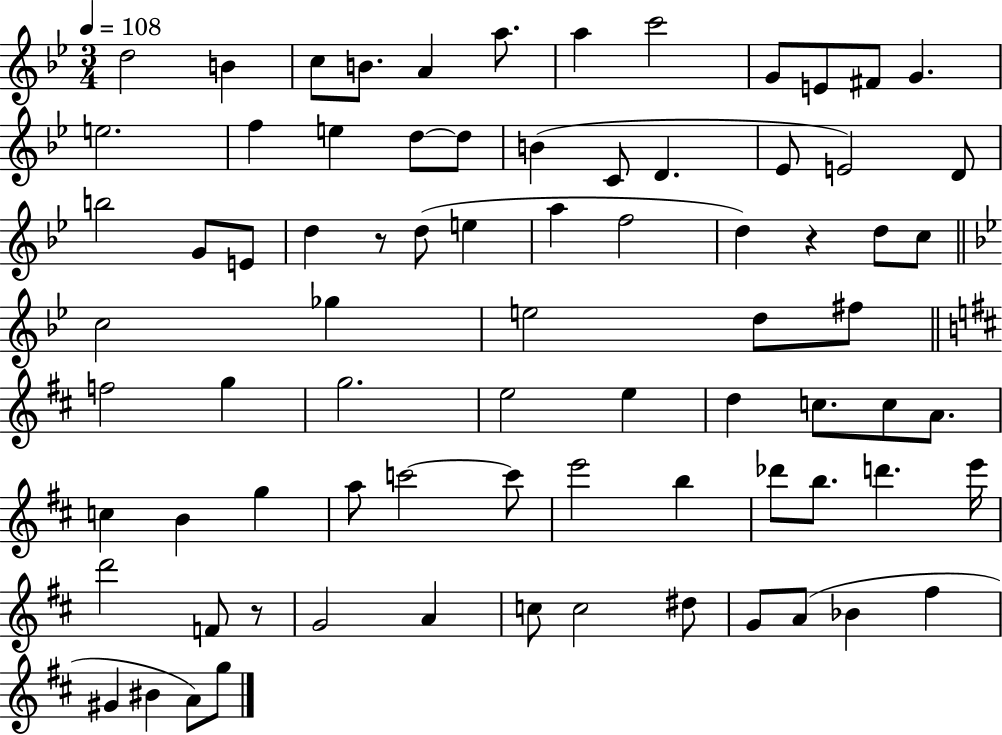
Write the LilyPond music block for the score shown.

{
  \clef treble
  \numericTimeSignature
  \time 3/4
  \key bes \major
  \tempo 4 = 108
  d''2 b'4 | c''8 b'8. a'4 a''8. | a''4 c'''2 | g'8 e'8 fis'8 g'4. | \break e''2. | f''4 e''4 d''8~ d''8 | b'4( c'8 d'4. | ees'8 e'2) d'8 | \break b''2 g'8 e'8 | d''4 r8 d''8( e''4 | a''4 f''2 | d''4) r4 d''8 c''8 | \break \bar "||" \break \key bes \major c''2 ges''4 | e''2 d''8 fis''8 | \bar "||" \break \key b \minor f''2 g''4 | g''2. | e''2 e''4 | d''4 c''8. c''8 a'8. | \break c''4 b'4 g''4 | a''8 c'''2~ c'''8 | e'''2 b''4 | des'''8 b''8. d'''4. e'''16 | \break d'''2 f'8 r8 | g'2 a'4 | c''8 c''2 dis''8 | g'8 a'8( bes'4 fis''4 | \break gis'4 bis'4 a'8) g''8 | \bar "|."
}